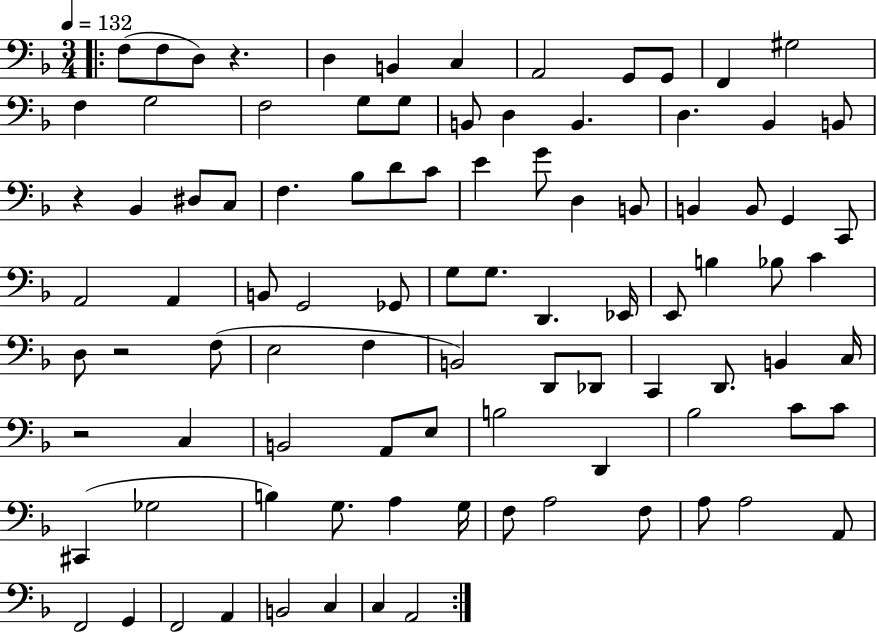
F3/e F3/e D3/e R/q. D3/q B2/q C3/q A2/h G2/e G2/e F2/q G#3/h F3/q G3/h F3/h G3/e G3/e B2/e D3/q B2/q. D3/q. Bb2/q B2/e R/q Bb2/q D#3/e C3/e F3/q. Bb3/e D4/e C4/e E4/q G4/e D3/q B2/e B2/q B2/e G2/q C2/e A2/h A2/q B2/e G2/h Gb2/e G3/e G3/e. D2/q. Eb2/s E2/e B3/q Bb3/e C4/q D3/e R/h F3/e E3/h F3/q B2/h D2/e Db2/e C2/q D2/e. B2/q C3/s R/h C3/q B2/h A2/e E3/e B3/h D2/q Bb3/h C4/e C4/e C#2/q Gb3/h B3/q G3/e. A3/q G3/s F3/e A3/h F3/e A3/e A3/h A2/e F2/h G2/q F2/h A2/q B2/h C3/q C3/q A2/h